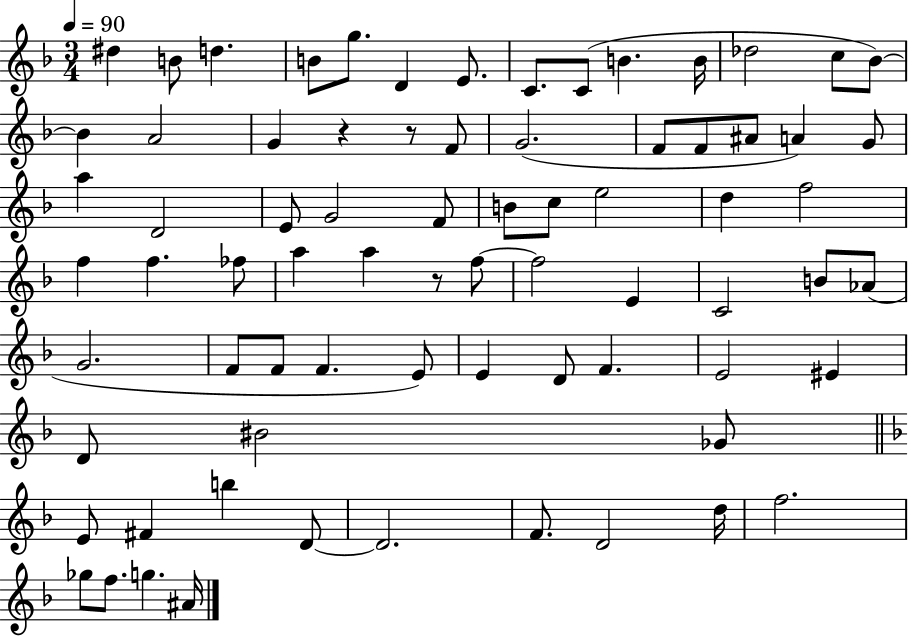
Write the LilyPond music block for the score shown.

{
  \clef treble
  \numericTimeSignature
  \time 3/4
  \key f \major
  \tempo 4 = 90
  dis''4 b'8 d''4. | b'8 g''8. d'4 e'8. | c'8. c'8( b'4. b'16 | des''2 c''8 bes'8~) | \break bes'4 a'2 | g'4 r4 r8 f'8 | g'2.( | f'8 f'8 ais'8 a'4) g'8 | \break a''4 d'2 | e'8 g'2 f'8 | b'8 c''8 e''2 | d''4 f''2 | \break f''4 f''4. fes''8 | a''4 a''4 r8 f''8~ | f''2 e'4 | c'2 b'8 aes'8( | \break g'2. | f'8 f'8 f'4. e'8) | e'4 d'8 f'4. | e'2 eis'4 | \break d'8 bis'2 ges'8 | \bar "||" \break \key f \major e'8 fis'4 b''4 d'8~ | d'2. | f'8. d'2 d''16 | f''2. | \break ges''8 f''8. g''4. ais'16 | \bar "|."
}